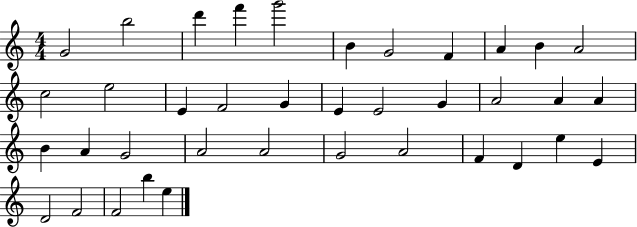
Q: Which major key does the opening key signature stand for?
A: C major